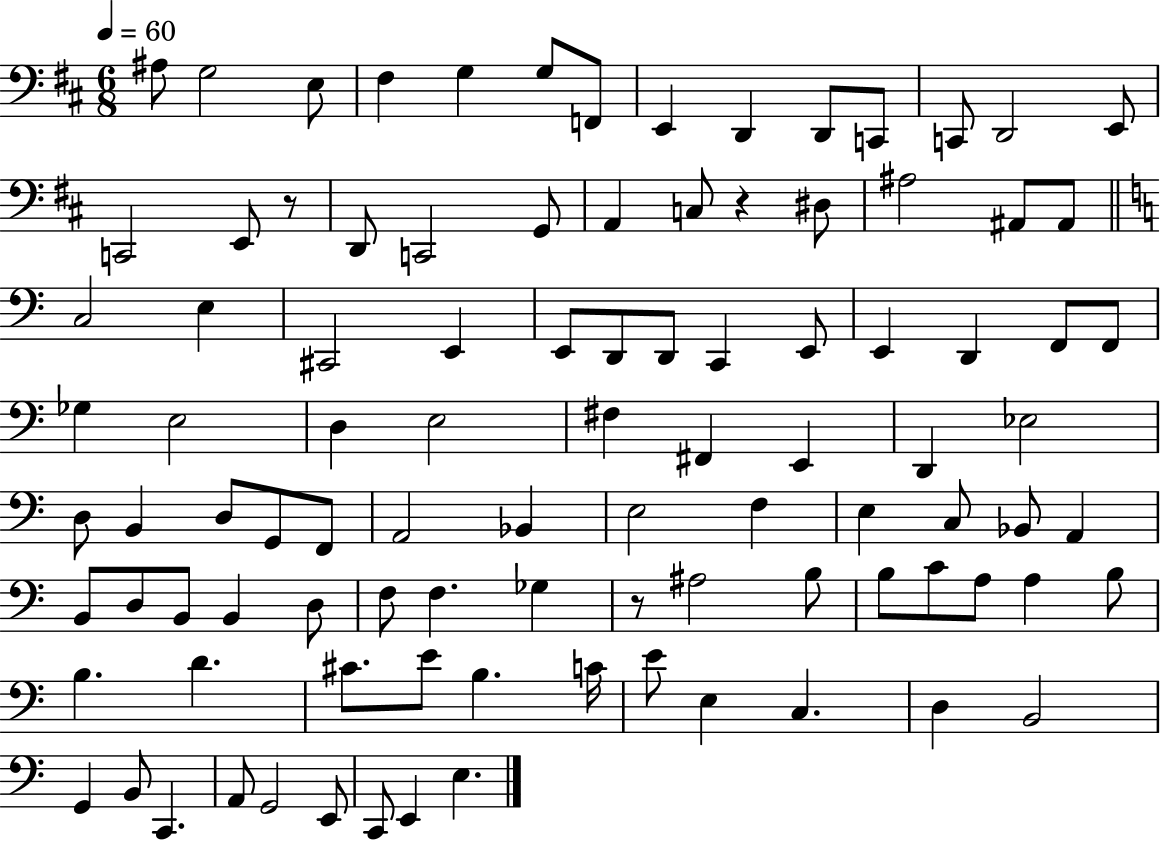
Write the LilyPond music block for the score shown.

{
  \clef bass
  \numericTimeSignature
  \time 6/8
  \key d \major
  \tempo 4 = 60
  ais8 g2 e8 | fis4 g4 g8 f,8 | e,4 d,4 d,8 c,8 | c,8 d,2 e,8 | \break c,2 e,8 r8 | d,8 c,2 g,8 | a,4 c8 r4 dis8 | ais2 ais,8 ais,8 | \break \bar "||" \break \key c \major c2 e4 | cis,2 e,4 | e,8 d,8 d,8 c,4 e,8 | e,4 d,4 f,8 f,8 | \break ges4 e2 | d4 e2 | fis4 fis,4 e,4 | d,4 ees2 | \break d8 b,4 d8 g,8 f,8 | a,2 bes,4 | e2 f4 | e4 c8 bes,8 a,4 | \break b,8 d8 b,8 b,4 d8 | f8 f4. ges4 | r8 ais2 b8 | b8 c'8 a8 a4 b8 | \break b4. d'4. | cis'8. e'8 b4. c'16 | e'8 e4 c4. | d4 b,2 | \break g,4 b,8 c,4. | a,8 g,2 e,8 | c,8 e,4 e4. | \bar "|."
}